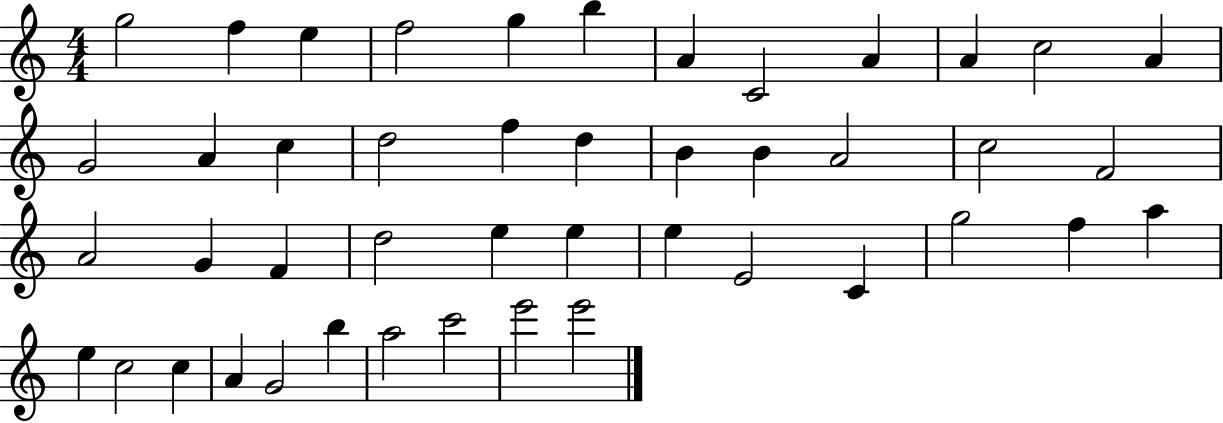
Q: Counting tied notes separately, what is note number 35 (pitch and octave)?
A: A5